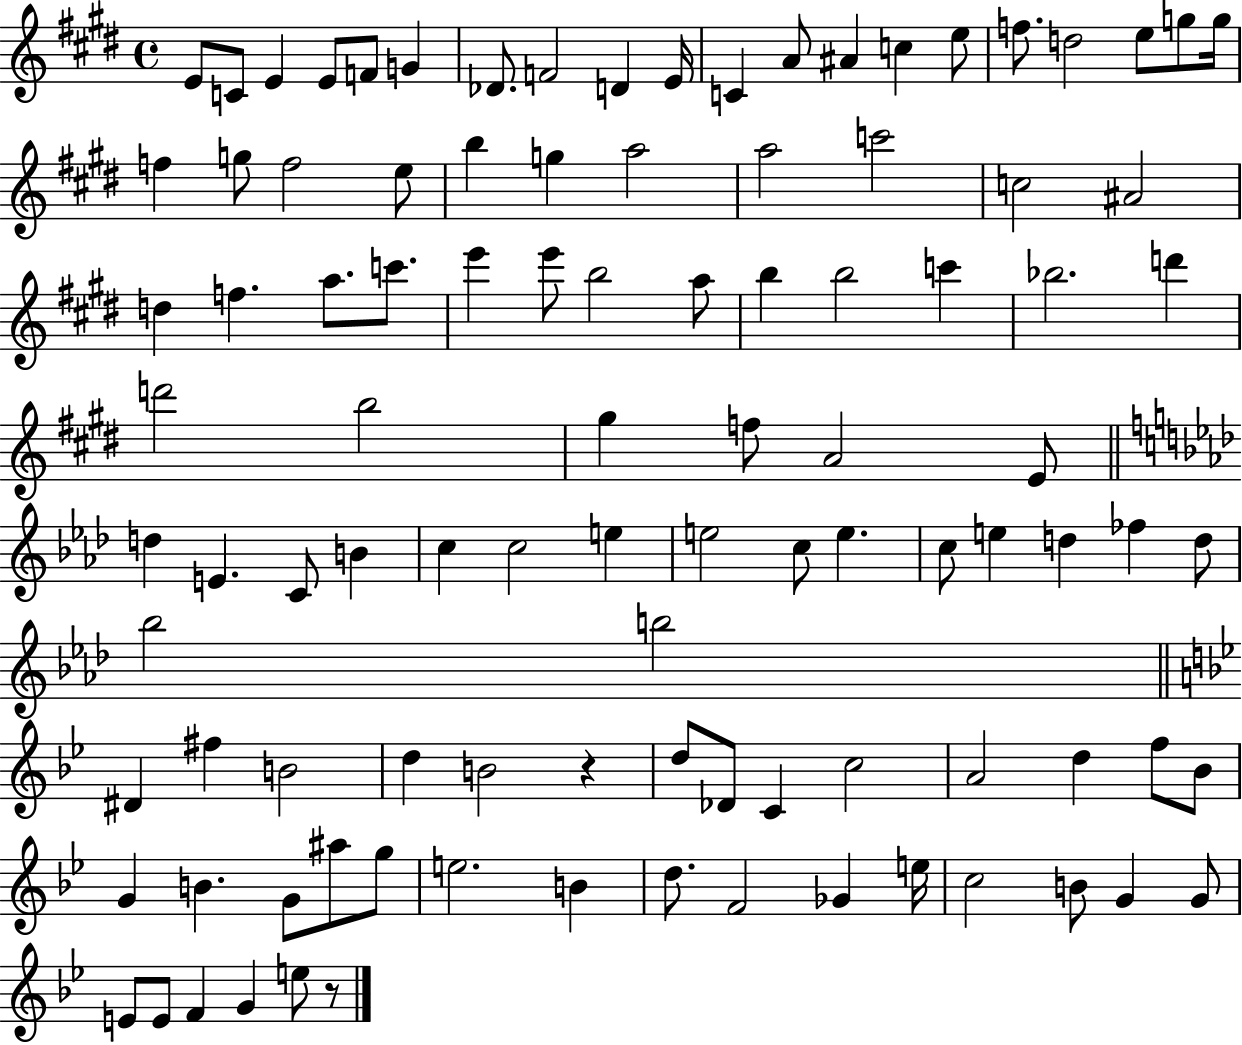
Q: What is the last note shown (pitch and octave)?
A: E5